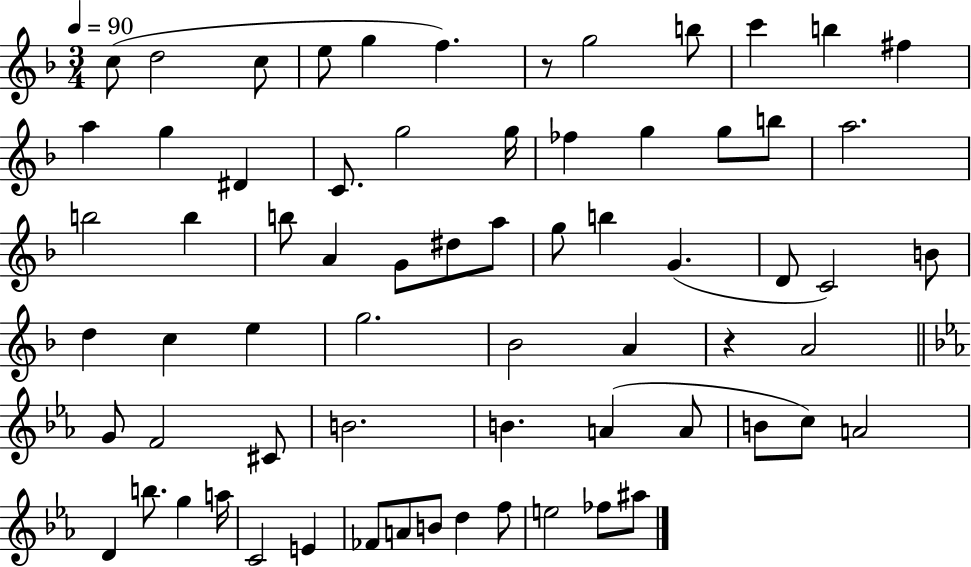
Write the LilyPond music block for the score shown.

{
  \clef treble
  \numericTimeSignature
  \time 3/4
  \key f \major
  \tempo 4 = 90
  c''8( d''2 c''8 | e''8 g''4 f''4.) | r8 g''2 b''8 | c'''4 b''4 fis''4 | \break a''4 g''4 dis'4 | c'8. g''2 g''16 | fes''4 g''4 g''8 b''8 | a''2. | \break b''2 b''4 | b''8 a'4 g'8 dis''8 a''8 | g''8 b''4 g'4.( | d'8 c'2) b'8 | \break d''4 c''4 e''4 | g''2. | bes'2 a'4 | r4 a'2 | \break \bar "||" \break \key ees \major g'8 f'2 cis'8 | b'2. | b'4. a'4( a'8 | b'8 c''8) a'2 | \break d'4 b''8. g''4 a''16 | c'2 e'4 | fes'8 a'8 b'8 d''4 f''8 | e''2 fes''8 ais''8 | \break \bar "|."
}